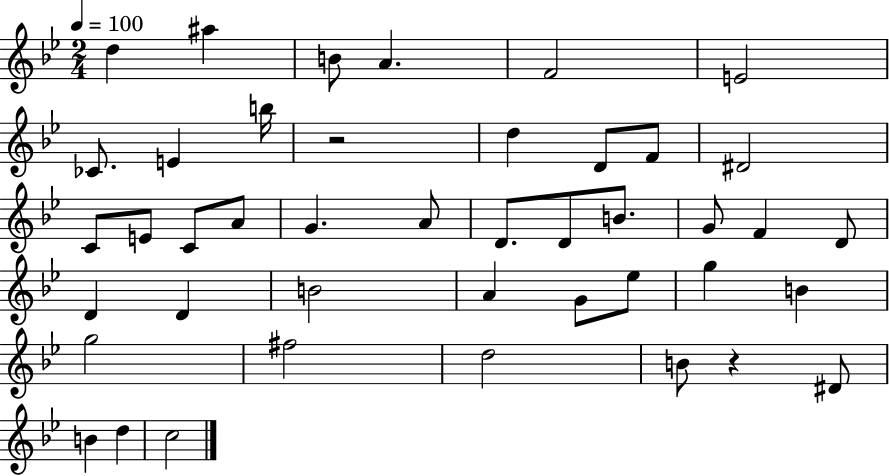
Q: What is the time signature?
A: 2/4